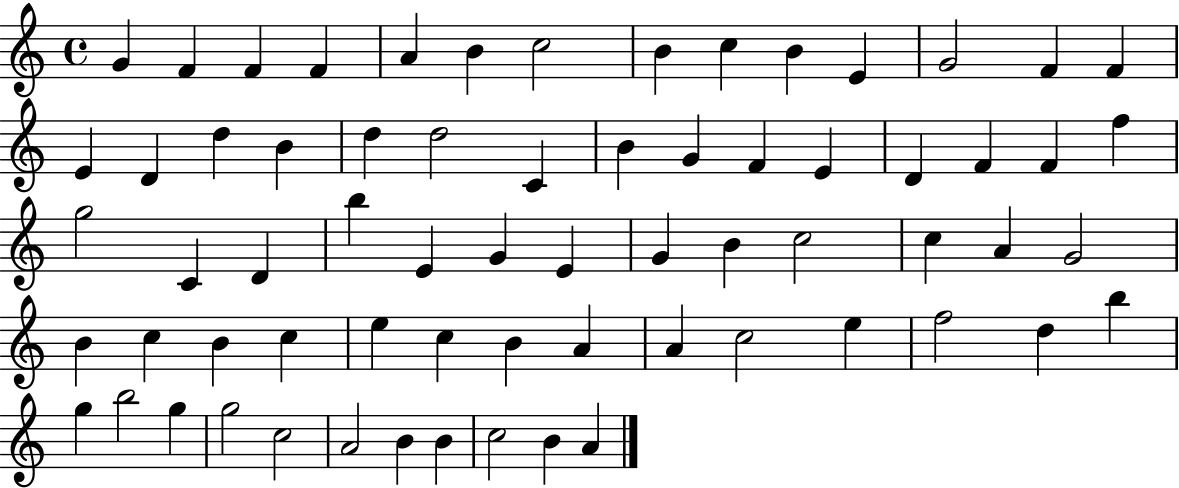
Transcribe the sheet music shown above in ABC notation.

X:1
T:
M:C
L:1/8
K:C
G2 F2 F2 F2 | A2 B2 c4 | B2 c2 B2 E2 | G4 F2 F2 |
E2 D2 d2 B2 | d2 d4 C2 | B2 G2 F2 E2 | D2 F2 F2 f2 |
g4 C2 D2 | b2 E2 G2 E2 | G2 B2 c4 | c2 A2 G4 |
B2 c2 B2 c2 | e2 c2 B2 A2 | A2 c4 e2 | f4 d2 b2 |
g2 b4 g2 | g4 c4 | A4 B2 B2 | c4 B2 A2 |]